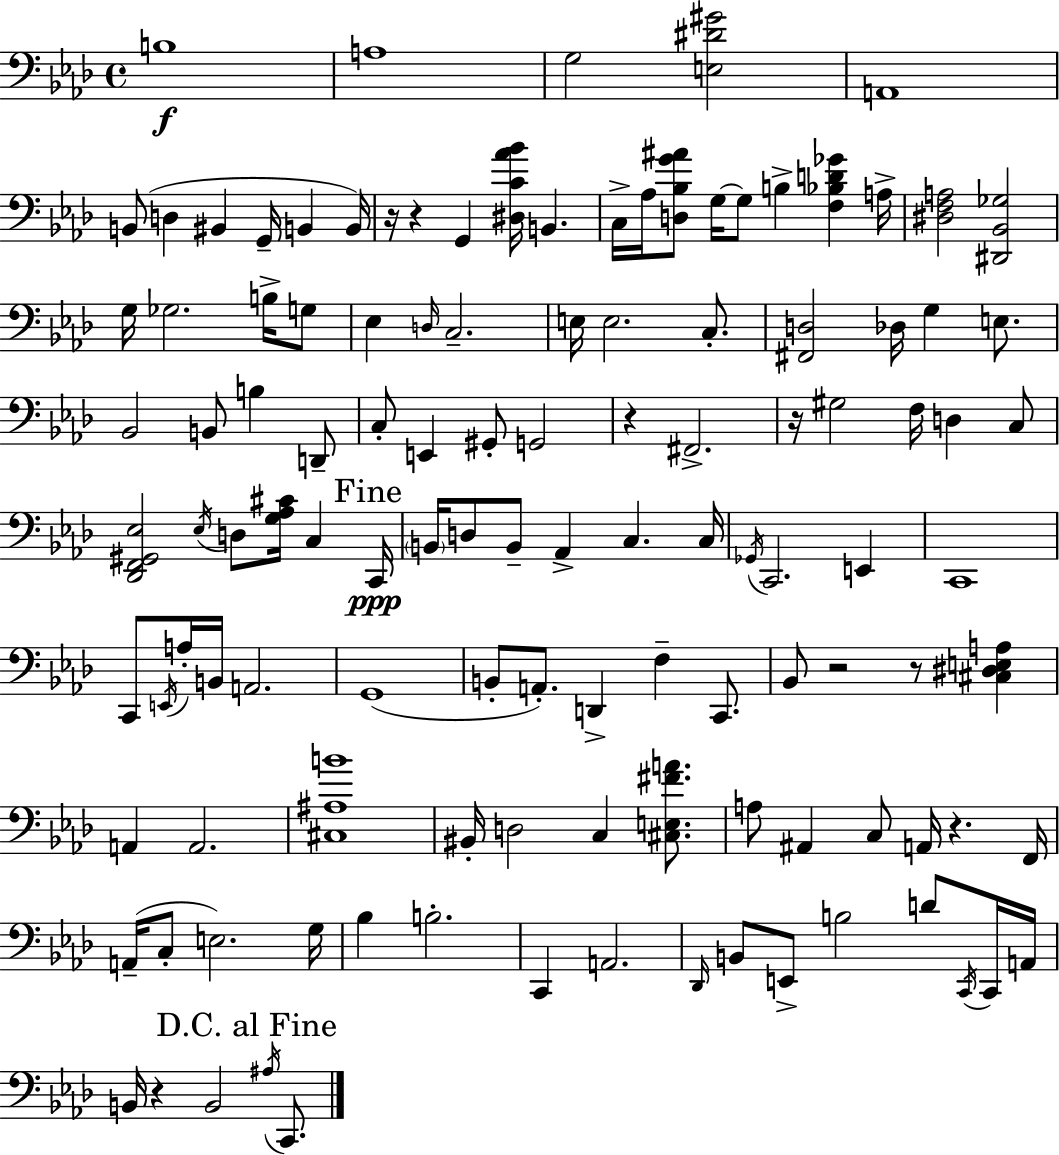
{
  \clef bass
  \time 4/4
  \defaultTimeSignature
  \key f \minor
  b1\f | a1 | g2 <e dis' gis'>2 | a,1 | \break b,8( d4 bis,4 g,16-- b,4 b,16) | r16 r4 g,4 <dis c' aes' bes'>16 b,4. | c16-> aes16 <d bes g' ais'>8 g16~ g8 b4-> <f bes d' ges'>4 a16-> | <dis f a>2 <dis, bes, ges>2 | \break g16 ges2. b16-> g8 | ees4 \grace { d16 } c2.-- | e16 e2. c8.-. | <fis, d>2 des16 g4 e8. | \break bes,2 b,8 b4 d,8-- | c8-. e,4 gis,8-. g,2 | r4 fis,2.-> | r16 gis2 f16 d4 c8 | \break <des, f, gis, ees>2 \acciaccatura { ees16 } d8 <g aes cis'>16 c4 c,16\ppp | \once \override Score.RehearsalMark.break-visibility = #begin-of-line-invisible \once \override Score.RehearsalMark.self-alignment-X = #RIGHT \mark "Fine" \parenthesize b,16 d8 b,8-- aes,4-> c4. c16 | \acciaccatura { ges,16 } c,2. e,4 | c,1 | \break c,8 \acciaccatura { e,16 } a16-. b,16 a,2. | g,1( | b,8-. a,8.-.) d,4-> f4-- c,8. | bes,8 r2 r8 <cis dis e a>4 | \break a,4 a,2. | <cis ais b'>1 | bis,16-. d2 c4 <cis e fis' a'>8. | a8 ais,4 c8 a,16 r4. f,16 | \break a,16--( c8-. e2.) g16 | bes4 b2.-. | c,4 a,2. | \grace { des,16 } b,8 e,8-> b2 d'8 \acciaccatura { c,16 } c,16 a,16 | \break b,16 r4 b,2 \acciaccatura { ais16 } c,8. | \once \override Score.RehearsalMark.break-visibility = #begin-of-line-invisible \once \override Score.RehearsalMark.self-alignment-X = #RIGHT \mark "D.C. al Fine" \bar "|."
}